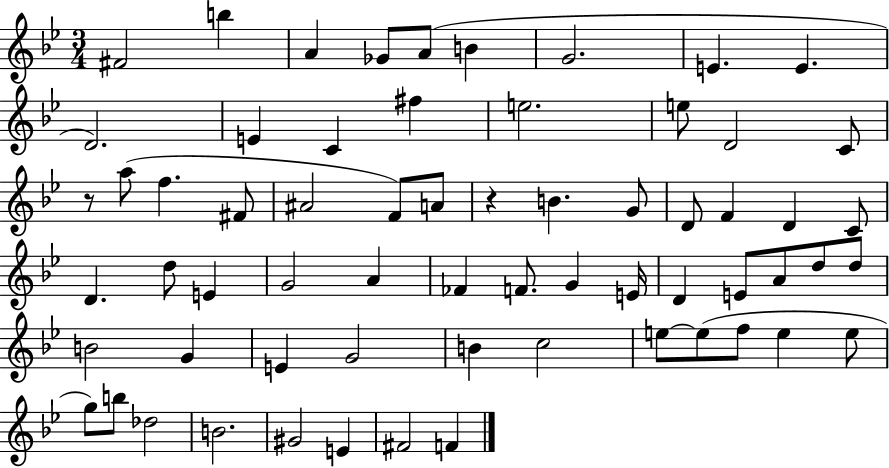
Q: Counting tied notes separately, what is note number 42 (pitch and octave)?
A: D5